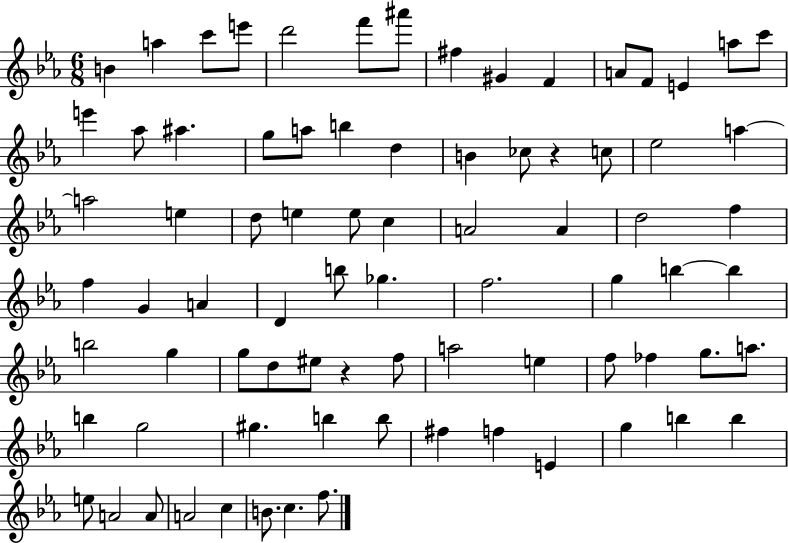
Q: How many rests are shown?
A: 2